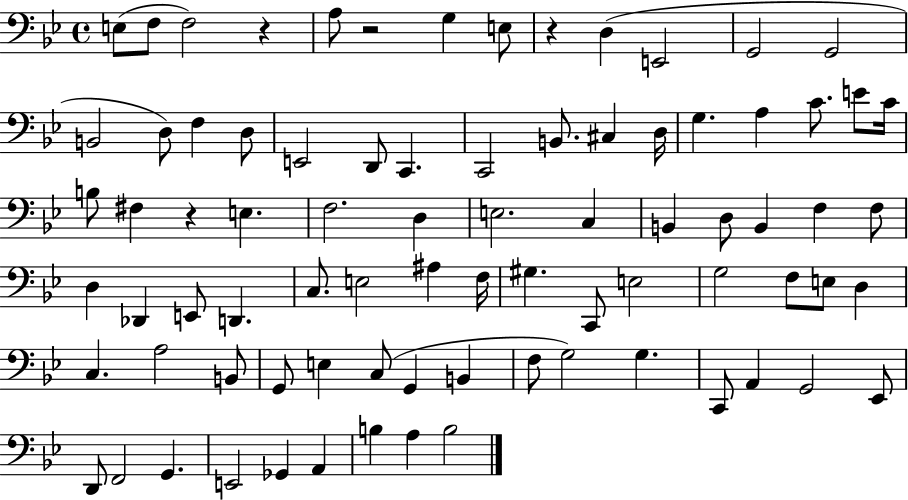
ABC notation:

X:1
T:
M:C
L:1/8
K:Bb clef=bass
(=E, F, F,4) z2 | A, z4 G,2 =E, | z2 (D,2 =E,,4 | G,,4 G,,4 |
=B,,4 D,) F,2 D, | =E,,4 D,, C,,3 | C,,4 =B,,3/2 ^C,2 D,/2 | G,3 A,2 C3/2 =E C/2 |
=B, ^F,2 z2 =E,3 | F,6 D,2 | =E,6 C,2 | =B,,2 D, =B,,2 F,2 F, |
D,2 _D,,2 =E,, =D,,3 | C,3/2 =E,4 ^A,2 F,/2 | ^G,3 C,, =E,4 | G,4 F, =E, D,2 |
C,3 A,4 =B,, | G,, =E,2 (C, G,,2 =B,,2 | F, G,4) G,3 | C,, A,,2 G,,4 E,, |
D,, F,,4 G,,3 | =E,,4 _G,,2 A,,2 | =B,2 A,2 =B,4 |]